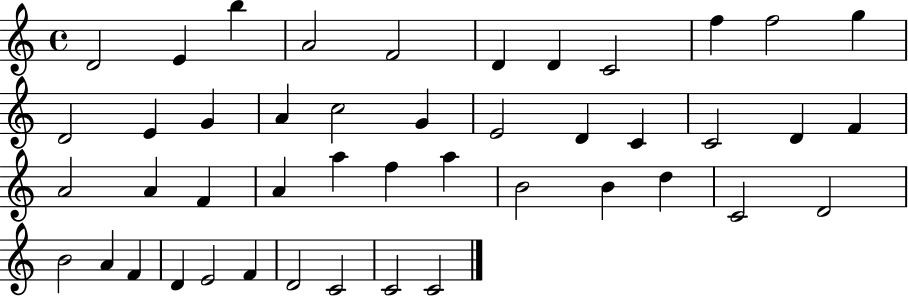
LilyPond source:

{
  \clef treble
  \time 4/4
  \defaultTimeSignature
  \key c \major
  d'2 e'4 b''4 | a'2 f'2 | d'4 d'4 c'2 | f''4 f''2 g''4 | \break d'2 e'4 g'4 | a'4 c''2 g'4 | e'2 d'4 c'4 | c'2 d'4 f'4 | \break a'2 a'4 f'4 | a'4 a''4 f''4 a''4 | b'2 b'4 d''4 | c'2 d'2 | \break b'2 a'4 f'4 | d'4 e'2 f'4 | d'2 c'2 | c'2 c'2 | \break \bar "|."
}